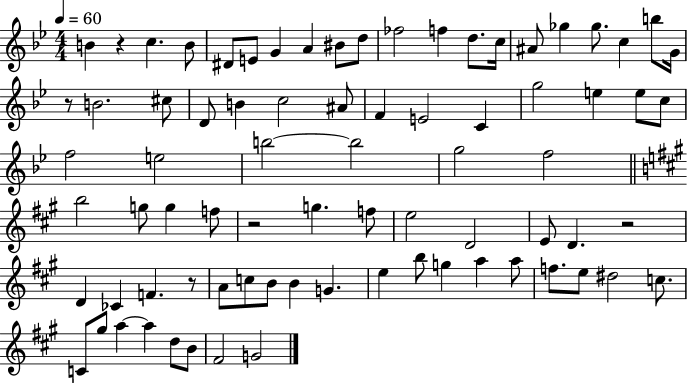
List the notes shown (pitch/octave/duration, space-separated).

B4/q R/q C5/q. B4/e D#4/e E4/e G4/q A4/q B#4/e D5/e Fb5/h F5/q D5/e. C5/s A#4/e Gb5/q Gb5/e. C5/q B5/e G4/s R/e B4/h. C#5/e D4/e B4/q C5/h A#4/e F4/q E4/h C4/q G5/h E5/q E5/e C5/e F5/h E5/h B5/h B5/h G5/h F5/h B5/h G5/e G5/q F5/e R/h G5/q. F5/e E5/h D4/h E4/e D4/q. R/h D4/q Cb4/q F4/q. R/e A4/e C5/e B4/e B4/q G4/q. E5/q B5/e G5/q A5/q A5/e F5/e. E5/e D#5/h C5/e. C4/e G#5/e A5/q A5/q D5/e B4/e F#4/h G4/h